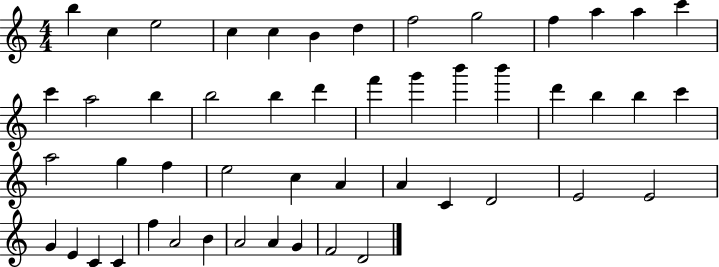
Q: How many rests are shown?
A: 0